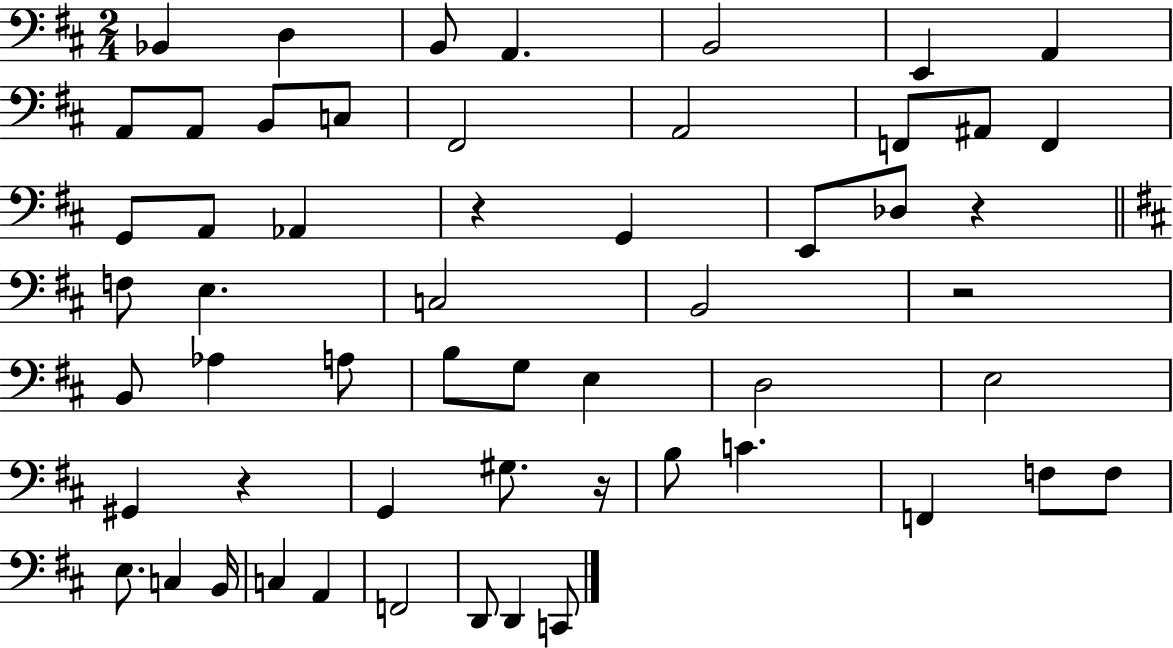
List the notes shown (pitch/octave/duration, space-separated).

Bb2/q D3/q B2/e A2/q. B2/h E2/q A2/q A2/e A2/e B2/e C3/e F#2/h A2/h F2/e A#2/e F2/q G2/e A2/e Ab2/q R/q G2/q E2/e Db3/e R/q F3/e E3/q. C3/h B2/h R/h B2/e Ab3/q A3/e B3/e G3/e E3/q D3/h E3/h G#2/q R/q G2/q G#3/e. R/s B3/e C4/q. F2/q F3/e F3/e E3/e. C3/q B2/s C3/q A2/q F2/h D2/e D2/q C2/e